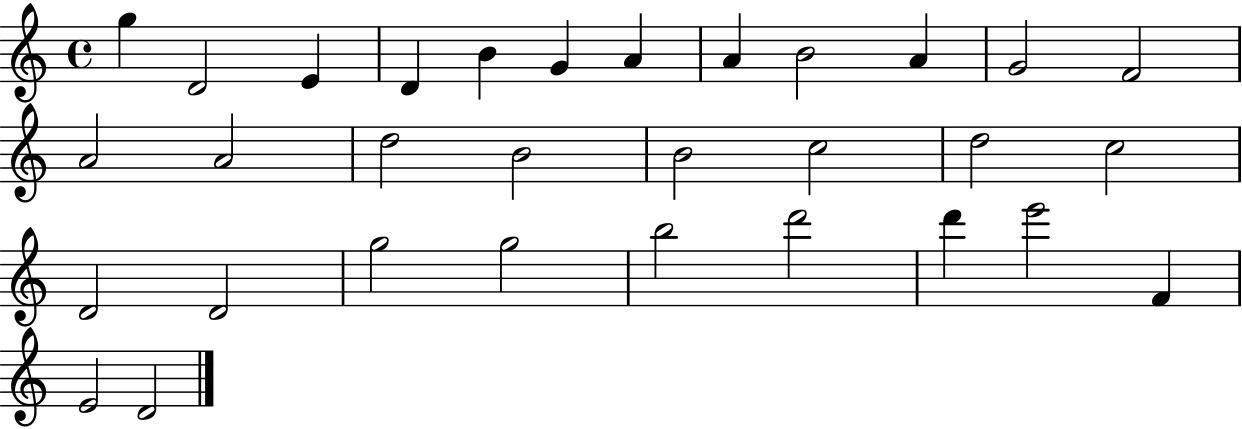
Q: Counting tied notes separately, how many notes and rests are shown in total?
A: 31